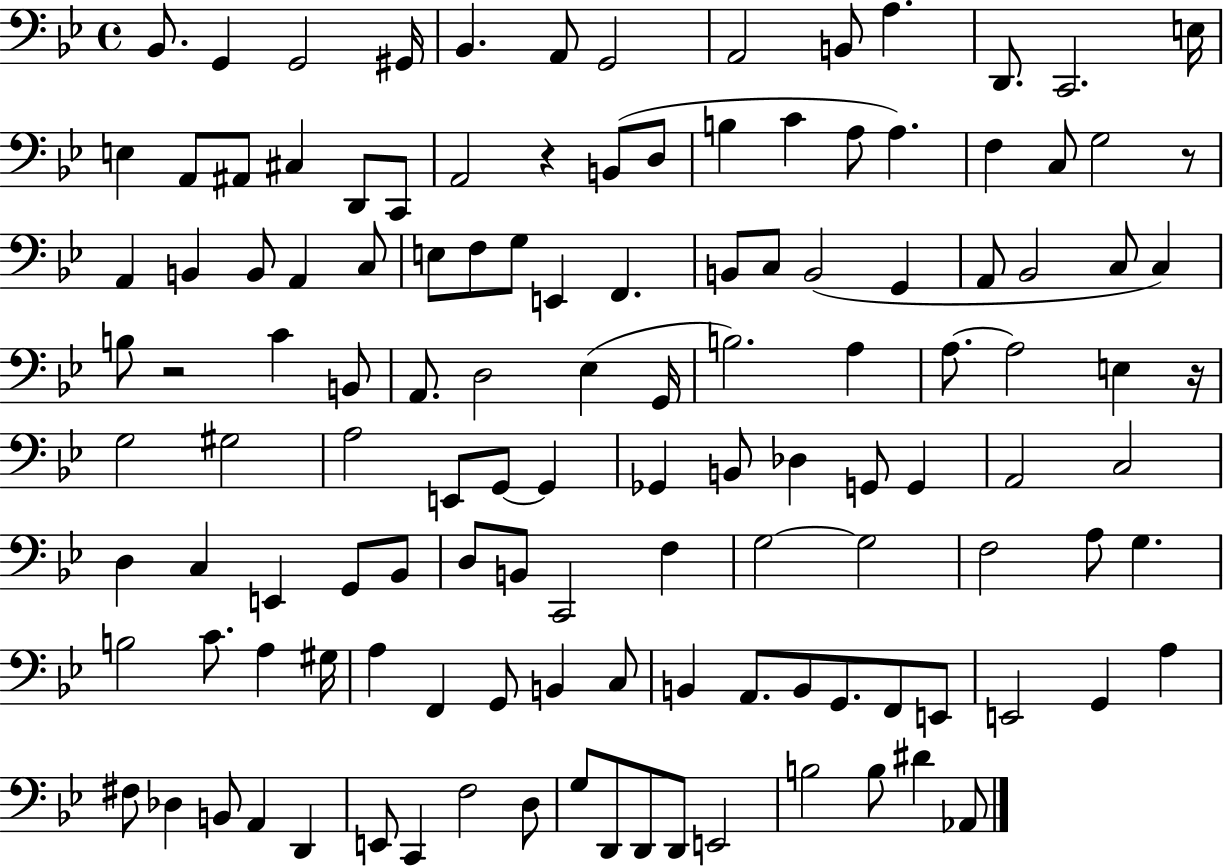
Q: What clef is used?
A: bass